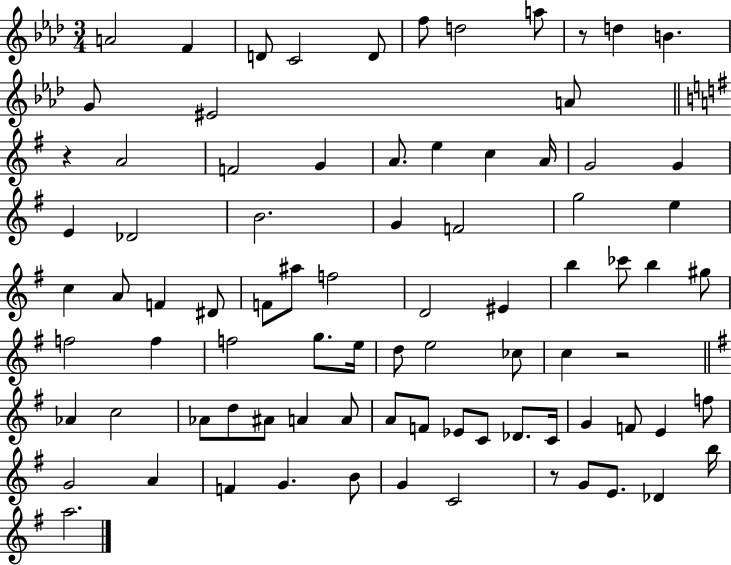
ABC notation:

X:1
T:
M:3/4
L:1/8
K:Ab
=A4 F2 | =D C4 =D | f =d4 =a | z =d2 =B3 |
G ^E4 =A ||
K:Em
z2 A4 | =F4 G2 | A3/2 e2 c2 A/2 | G4 G2 |
E2 _D4 | B6 | G2 =F4 | g4 e2 |
c2 A =F2 ^D | =F ^a =f4 | D4 ^E2 | b2 _c' b2 ^g |
=f4 =f2 | =f4 g3/2 e/2 | d e4 _c | c2 z4 ||
K:G
_A2 c4 | _A d ^A =A2 =A | A =F _E C _D3/2 C/2 | G2 =F E2 =f |
G4 A2 | =F2 G3 B | G2 C4 | z G E3/2 _D2 b/2 |
a6 |]